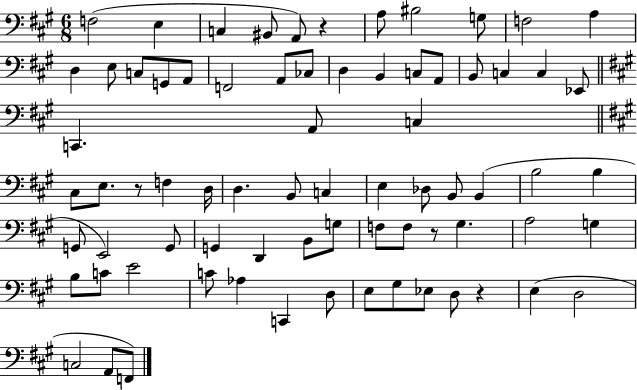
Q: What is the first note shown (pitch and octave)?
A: F3